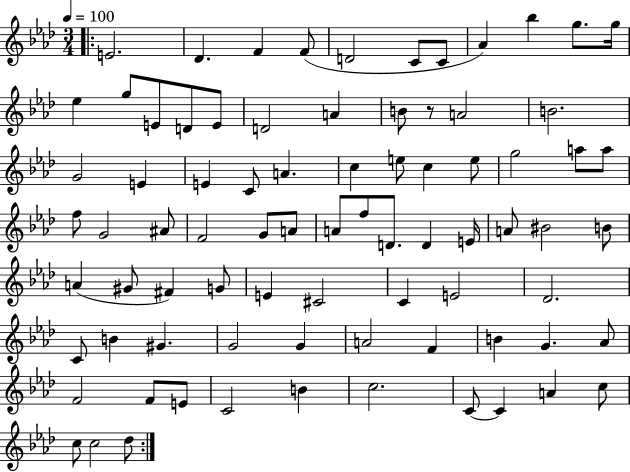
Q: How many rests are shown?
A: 1